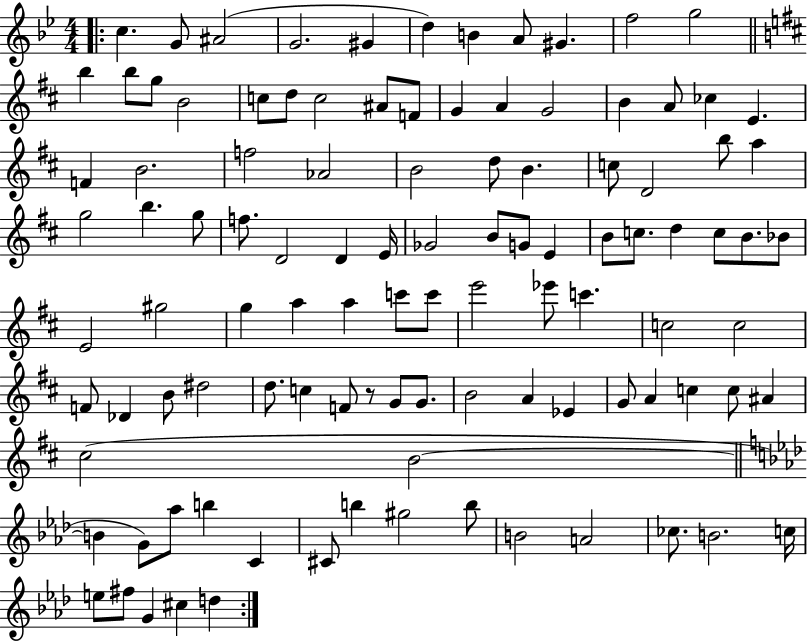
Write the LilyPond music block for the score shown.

{
  \clef treble
  \numericTimeSignature
  \time 4/4
  \key bes \major
  \repeat volta 2 { \bar ".|:" c''4. g'8 ais'2( | g'2. gis'4 | d''4) b'4 a'8 gis'4. | f''2 g''2 | \break \bar "||" \break \key d \major b''4 b''8 g''8 b'2 | c''8 d''8 c''2 ais'8 f'8 | g'4 a'4 g'2 | b'4 a'8 ces''4 e'4. | \break f'4 b'2. | f''2 aes'2 | b'2 d''8 b'4. | c''8 d'2 b''8 a''4 | \break g''2 b''4. g''8 | f''8. d'2 d'4 e'16 | ges'2 b'8 g'8 e'4 | b'8 c''8. d''4 c''8 b'8. bes'8 | \break e'2 gis''2 | g''4 a''4 a''4 c'''8 c'''8 | e'''2 ees'''8 c'''4. | c''2 c''2 | \break f'8 des'4 b'8 dis''2 | d''8. c''4 f'8 r8 g'8 g'8. | b'2 a'4 ees'4 | g'8 a'4 c''4 c''8 ais'4 | \break cis''2( b'2~ | \bar "||" \break \key aes \major b'4 g'8) aes''8 b''4 c'4 | cis'8 b''4 gis''2 b''8 | b'2 a'2 | ces''8. b'2. c''16 | \break e''8 fis''8 g'4 cis''4 d''4 | }
}